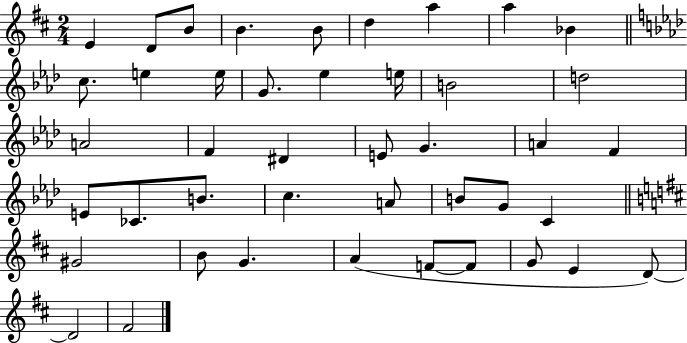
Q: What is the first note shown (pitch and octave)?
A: E4